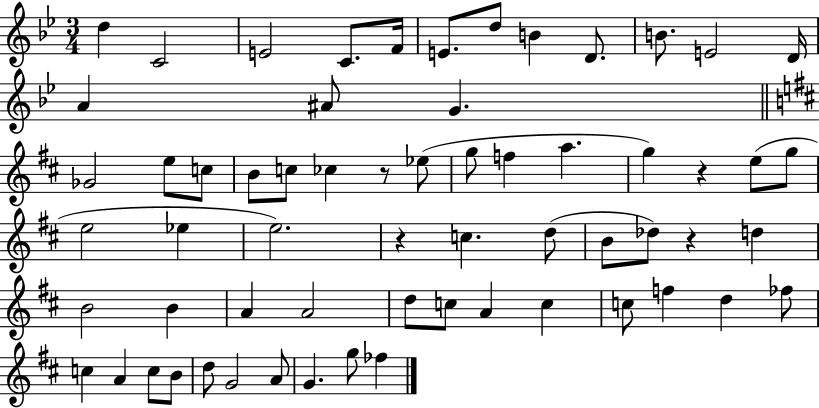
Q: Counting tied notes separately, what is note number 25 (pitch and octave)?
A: A5